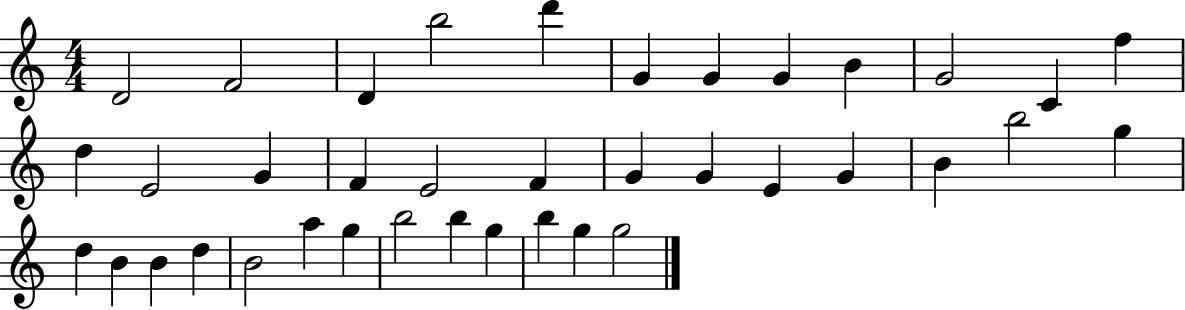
D4/h F4/h D4/q B5/h D6/q G4/q G4/q G4/q B4/q G4/h C4/q F5/q D5/q E4/h G4/q F4/q E4/h F4/q G4/q G4/q E4/q G4/q B4/q B5/h G5/q D5/q B4/q B4/q D5/q B4/h A5/q G5/q B5/h B5/q G5/q B5/q G5/q G5/h